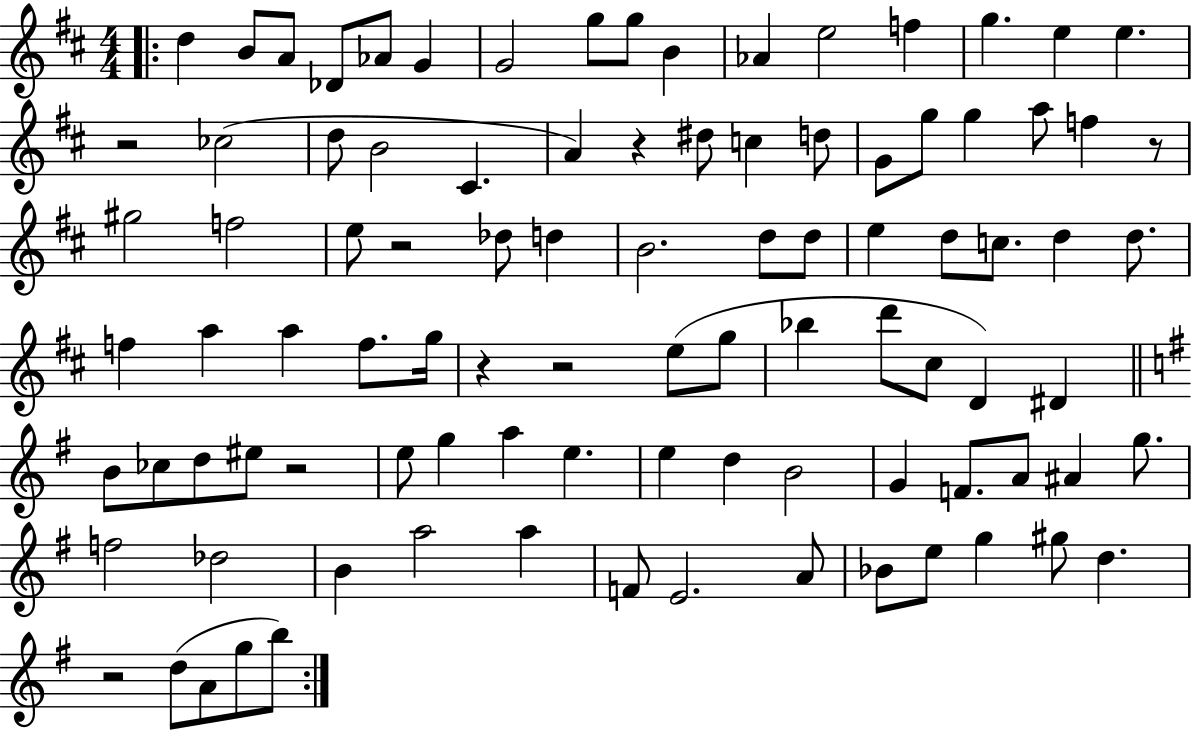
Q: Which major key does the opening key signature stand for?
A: D major